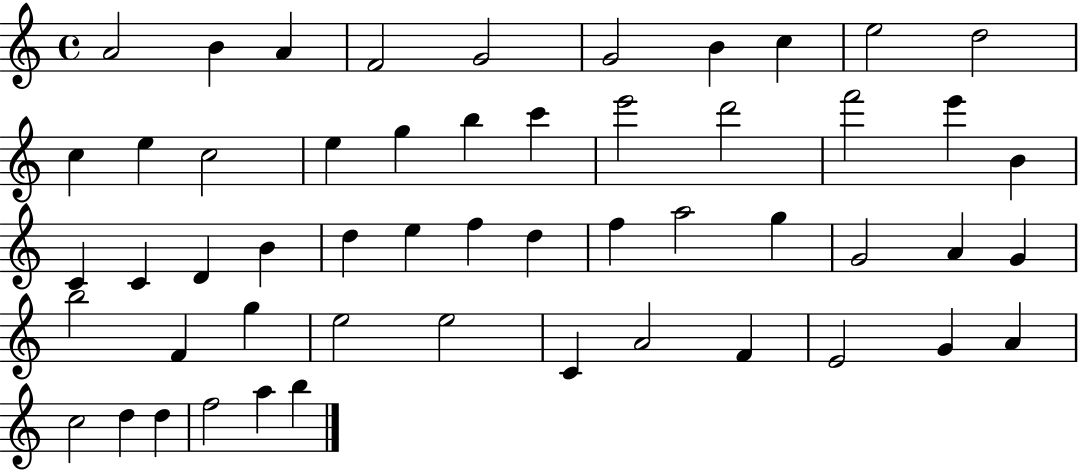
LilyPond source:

{
  \clef treble
  \time 4/4
  \defaultTimeSignature
  \key c \major
  a'2 b'4 a'4 | f'2 g'2 | g'2 b'4 c''4 | e''2 d''2 | \break c''4 e''4 c''2 | e''4 g''4 b''4 c'''4 | e'''2 d'''2 | f'''2 e'''4 b'4 | \break c'4 c'4 d'4 b'4 | d''4 e''4 f''4 d''4 | f''4 a''2 g''4 | g'2 a'4 g'4 | \break b''2 f'4 g''4 | e''2 e''2 | c'4 a'2 f'4 | e'2 g'4 a'4 | \break c''2 d''4 d''4 | f''2 a''4 b''4 | \bar "|."
}